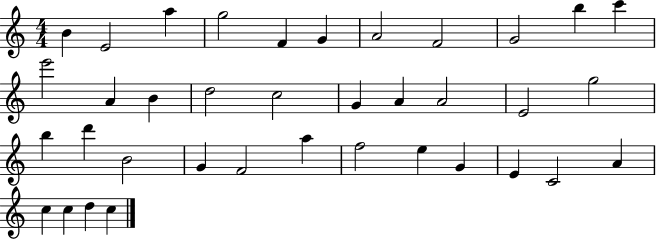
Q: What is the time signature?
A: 4/4